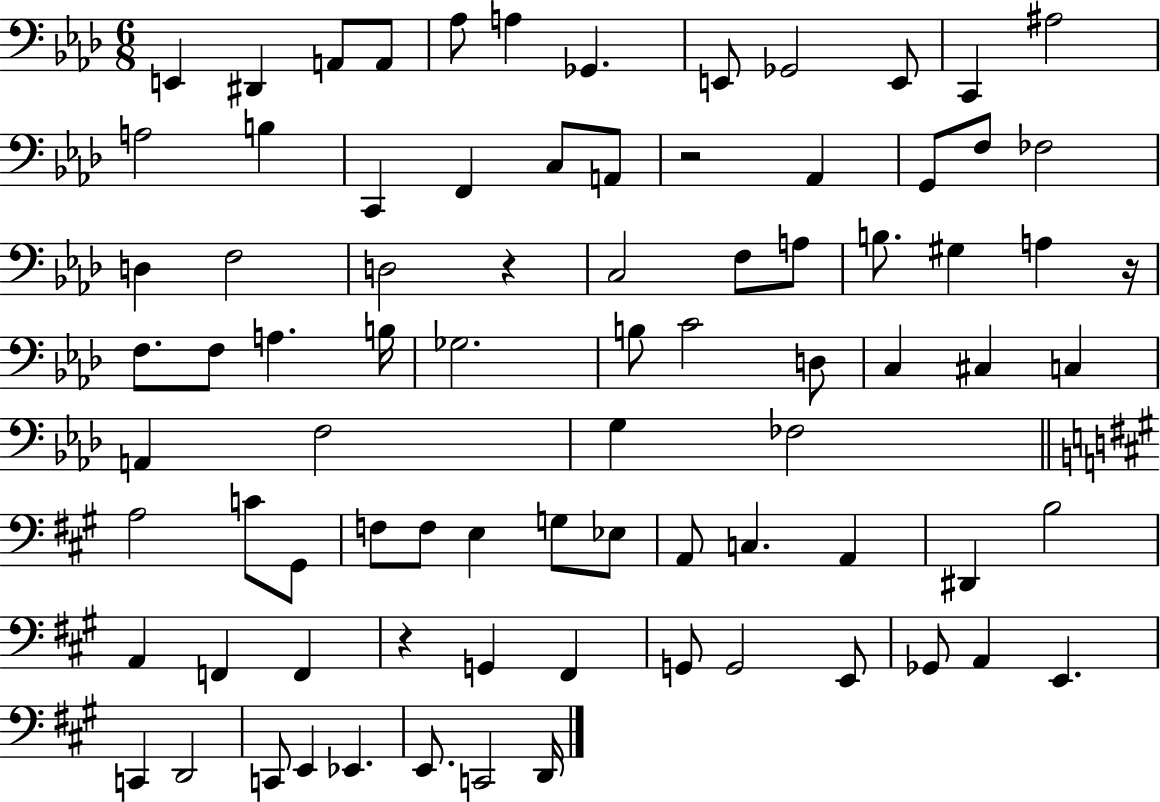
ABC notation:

X:1
T:
M:6/8
L:1/8
K:Ab clef=bass
=E,,2 ^D,,2 =A,, =A,, | A, =A,2 _G,,3 | =E,, _G,,4 =E,, | C,,2 ^A,4 |
=A,4 =B,2 | C,,2 F,,2 C, =A,, | z4 A,,2 | G,, F, _F,4 |
=D,2 F,4 | =D,4 z2 | C,4 F, =A, | =B,3/2 ^G,2 =A,2 z/2 |
F,3/2 F, =A,3 =B,/2 | _G,6 | =B, C4 =D, | C,2 ^C,2 =C,2 |
=A,,2 F,4 | G,2 _F,4 ||
K:A clef=bass
A,4 =C G,, | =F, =F, E,2 =G, _E, | A,, =C,3 A,,2 | ^D,,2 B,4 |
A,,2 =F,,2 =F,,2 | z2 =G,,2 F,,2 | =G,, =G,,4 E,, | _G,, A,,2 E,,3 |
=C,,2 D,,4 | =C,, E,,2 _E,,3 | E,,3/2 =C,,4 D,,/2 |]